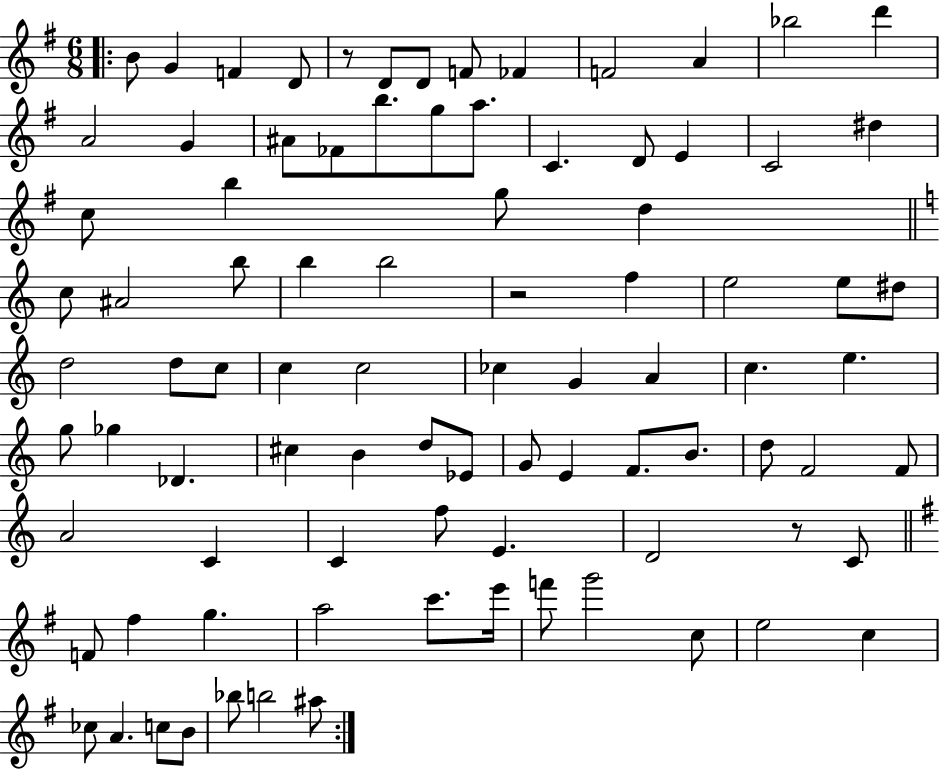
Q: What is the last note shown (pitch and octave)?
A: A#5